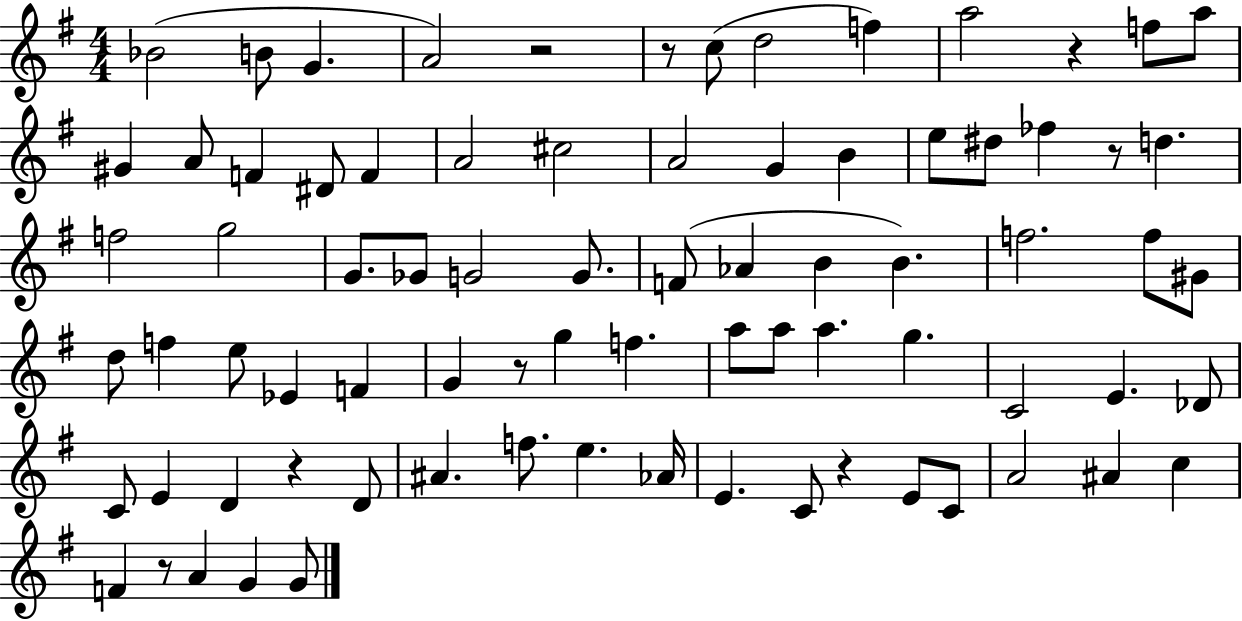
{
  \clef treble
  \numericTimeSignature
  \time 4/4
  \key g \major
  bes'2( b'8 g'4. | a'2) r2 | r8 c''8( d''2 f''4) | a''2 r4 f''8 a''8 | \break gis'4 a'8 f'4 dis'8 f'4 | a'2 cis''2 | a'2 g'4 b'4 | e''8 dis''8 fes''4 r8 d''4. | \break f''2 g''2 | g'8. ges'8 g'2 g'8. | f'8( aes'4 b'4 b'4.) | f''2. f''8 gis'8 | \break d''8 f''4 e''8 ees'4 f'4 | g'4 r8 g''4 f''4. | a''8 a''8 a''4. g''4. | c'2 e'4. des'8 | \break c'8 e'4 d'4 r4 d'8 | ais'4. f''8. e''4. aes'16 | e'4. c'8 r4 e'8 c'8 | a'2 ais'4 c''4 | \break f'4 r8 a'4 g'4 g'8 | \bar "|."
}